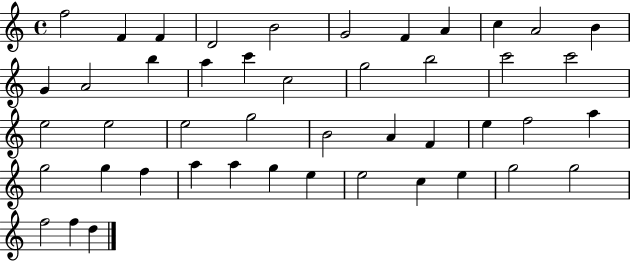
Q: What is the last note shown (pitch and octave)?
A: D5